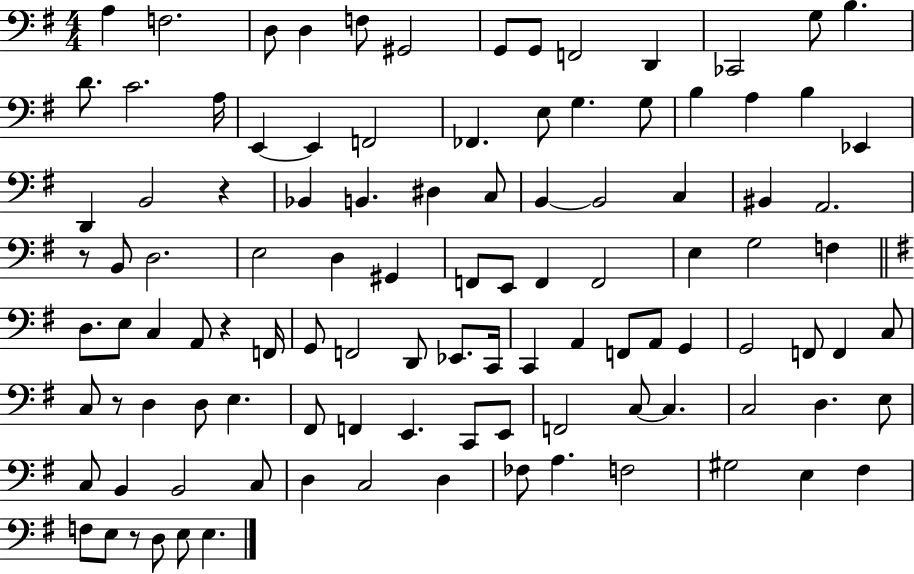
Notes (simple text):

A3/q F3/h. D3/e D3/q F3/e G#2/h G2/e G2/e F2/h D2/q Cb2/h G3/e B3/q. D4/e. C4/h. A3/s E2/q E2/q F2/h Fb2/q. E3/e G3/q. G3/e B3/q A3/q B3/q Eb2/q D2/q B2/h R/q Bb2/q B2/q. D#3/q C3/e B2/q B2/h C3/q B#2/q A2/h. R/e B2/e D3/h. E3/h D3/q G#2/q F2/e E2/e F2/q F2/h E3/q G3/h F3/q D3/e. E3/e C3/q A2/e R/q F2/s G2/e F2/h D2/e Eb2/e. C2/s C2/q A2/q F2/e A2/e G2/q G2/h F2/e F2/q C3/e C3/e R/e D3/q D3/e E3/q. F#2/e F2/q E2/q. C2/e E2/e F2/h C3/e C3/q. C3/h D3/q. E3/e C3/e B2/q B2/h C3/e D3/q C3/h D3/q Fb3/e A3/q. F3/h G#3/h E3/q F#3/q F3/e E3/e R/e D3/e E3/e E3/q.